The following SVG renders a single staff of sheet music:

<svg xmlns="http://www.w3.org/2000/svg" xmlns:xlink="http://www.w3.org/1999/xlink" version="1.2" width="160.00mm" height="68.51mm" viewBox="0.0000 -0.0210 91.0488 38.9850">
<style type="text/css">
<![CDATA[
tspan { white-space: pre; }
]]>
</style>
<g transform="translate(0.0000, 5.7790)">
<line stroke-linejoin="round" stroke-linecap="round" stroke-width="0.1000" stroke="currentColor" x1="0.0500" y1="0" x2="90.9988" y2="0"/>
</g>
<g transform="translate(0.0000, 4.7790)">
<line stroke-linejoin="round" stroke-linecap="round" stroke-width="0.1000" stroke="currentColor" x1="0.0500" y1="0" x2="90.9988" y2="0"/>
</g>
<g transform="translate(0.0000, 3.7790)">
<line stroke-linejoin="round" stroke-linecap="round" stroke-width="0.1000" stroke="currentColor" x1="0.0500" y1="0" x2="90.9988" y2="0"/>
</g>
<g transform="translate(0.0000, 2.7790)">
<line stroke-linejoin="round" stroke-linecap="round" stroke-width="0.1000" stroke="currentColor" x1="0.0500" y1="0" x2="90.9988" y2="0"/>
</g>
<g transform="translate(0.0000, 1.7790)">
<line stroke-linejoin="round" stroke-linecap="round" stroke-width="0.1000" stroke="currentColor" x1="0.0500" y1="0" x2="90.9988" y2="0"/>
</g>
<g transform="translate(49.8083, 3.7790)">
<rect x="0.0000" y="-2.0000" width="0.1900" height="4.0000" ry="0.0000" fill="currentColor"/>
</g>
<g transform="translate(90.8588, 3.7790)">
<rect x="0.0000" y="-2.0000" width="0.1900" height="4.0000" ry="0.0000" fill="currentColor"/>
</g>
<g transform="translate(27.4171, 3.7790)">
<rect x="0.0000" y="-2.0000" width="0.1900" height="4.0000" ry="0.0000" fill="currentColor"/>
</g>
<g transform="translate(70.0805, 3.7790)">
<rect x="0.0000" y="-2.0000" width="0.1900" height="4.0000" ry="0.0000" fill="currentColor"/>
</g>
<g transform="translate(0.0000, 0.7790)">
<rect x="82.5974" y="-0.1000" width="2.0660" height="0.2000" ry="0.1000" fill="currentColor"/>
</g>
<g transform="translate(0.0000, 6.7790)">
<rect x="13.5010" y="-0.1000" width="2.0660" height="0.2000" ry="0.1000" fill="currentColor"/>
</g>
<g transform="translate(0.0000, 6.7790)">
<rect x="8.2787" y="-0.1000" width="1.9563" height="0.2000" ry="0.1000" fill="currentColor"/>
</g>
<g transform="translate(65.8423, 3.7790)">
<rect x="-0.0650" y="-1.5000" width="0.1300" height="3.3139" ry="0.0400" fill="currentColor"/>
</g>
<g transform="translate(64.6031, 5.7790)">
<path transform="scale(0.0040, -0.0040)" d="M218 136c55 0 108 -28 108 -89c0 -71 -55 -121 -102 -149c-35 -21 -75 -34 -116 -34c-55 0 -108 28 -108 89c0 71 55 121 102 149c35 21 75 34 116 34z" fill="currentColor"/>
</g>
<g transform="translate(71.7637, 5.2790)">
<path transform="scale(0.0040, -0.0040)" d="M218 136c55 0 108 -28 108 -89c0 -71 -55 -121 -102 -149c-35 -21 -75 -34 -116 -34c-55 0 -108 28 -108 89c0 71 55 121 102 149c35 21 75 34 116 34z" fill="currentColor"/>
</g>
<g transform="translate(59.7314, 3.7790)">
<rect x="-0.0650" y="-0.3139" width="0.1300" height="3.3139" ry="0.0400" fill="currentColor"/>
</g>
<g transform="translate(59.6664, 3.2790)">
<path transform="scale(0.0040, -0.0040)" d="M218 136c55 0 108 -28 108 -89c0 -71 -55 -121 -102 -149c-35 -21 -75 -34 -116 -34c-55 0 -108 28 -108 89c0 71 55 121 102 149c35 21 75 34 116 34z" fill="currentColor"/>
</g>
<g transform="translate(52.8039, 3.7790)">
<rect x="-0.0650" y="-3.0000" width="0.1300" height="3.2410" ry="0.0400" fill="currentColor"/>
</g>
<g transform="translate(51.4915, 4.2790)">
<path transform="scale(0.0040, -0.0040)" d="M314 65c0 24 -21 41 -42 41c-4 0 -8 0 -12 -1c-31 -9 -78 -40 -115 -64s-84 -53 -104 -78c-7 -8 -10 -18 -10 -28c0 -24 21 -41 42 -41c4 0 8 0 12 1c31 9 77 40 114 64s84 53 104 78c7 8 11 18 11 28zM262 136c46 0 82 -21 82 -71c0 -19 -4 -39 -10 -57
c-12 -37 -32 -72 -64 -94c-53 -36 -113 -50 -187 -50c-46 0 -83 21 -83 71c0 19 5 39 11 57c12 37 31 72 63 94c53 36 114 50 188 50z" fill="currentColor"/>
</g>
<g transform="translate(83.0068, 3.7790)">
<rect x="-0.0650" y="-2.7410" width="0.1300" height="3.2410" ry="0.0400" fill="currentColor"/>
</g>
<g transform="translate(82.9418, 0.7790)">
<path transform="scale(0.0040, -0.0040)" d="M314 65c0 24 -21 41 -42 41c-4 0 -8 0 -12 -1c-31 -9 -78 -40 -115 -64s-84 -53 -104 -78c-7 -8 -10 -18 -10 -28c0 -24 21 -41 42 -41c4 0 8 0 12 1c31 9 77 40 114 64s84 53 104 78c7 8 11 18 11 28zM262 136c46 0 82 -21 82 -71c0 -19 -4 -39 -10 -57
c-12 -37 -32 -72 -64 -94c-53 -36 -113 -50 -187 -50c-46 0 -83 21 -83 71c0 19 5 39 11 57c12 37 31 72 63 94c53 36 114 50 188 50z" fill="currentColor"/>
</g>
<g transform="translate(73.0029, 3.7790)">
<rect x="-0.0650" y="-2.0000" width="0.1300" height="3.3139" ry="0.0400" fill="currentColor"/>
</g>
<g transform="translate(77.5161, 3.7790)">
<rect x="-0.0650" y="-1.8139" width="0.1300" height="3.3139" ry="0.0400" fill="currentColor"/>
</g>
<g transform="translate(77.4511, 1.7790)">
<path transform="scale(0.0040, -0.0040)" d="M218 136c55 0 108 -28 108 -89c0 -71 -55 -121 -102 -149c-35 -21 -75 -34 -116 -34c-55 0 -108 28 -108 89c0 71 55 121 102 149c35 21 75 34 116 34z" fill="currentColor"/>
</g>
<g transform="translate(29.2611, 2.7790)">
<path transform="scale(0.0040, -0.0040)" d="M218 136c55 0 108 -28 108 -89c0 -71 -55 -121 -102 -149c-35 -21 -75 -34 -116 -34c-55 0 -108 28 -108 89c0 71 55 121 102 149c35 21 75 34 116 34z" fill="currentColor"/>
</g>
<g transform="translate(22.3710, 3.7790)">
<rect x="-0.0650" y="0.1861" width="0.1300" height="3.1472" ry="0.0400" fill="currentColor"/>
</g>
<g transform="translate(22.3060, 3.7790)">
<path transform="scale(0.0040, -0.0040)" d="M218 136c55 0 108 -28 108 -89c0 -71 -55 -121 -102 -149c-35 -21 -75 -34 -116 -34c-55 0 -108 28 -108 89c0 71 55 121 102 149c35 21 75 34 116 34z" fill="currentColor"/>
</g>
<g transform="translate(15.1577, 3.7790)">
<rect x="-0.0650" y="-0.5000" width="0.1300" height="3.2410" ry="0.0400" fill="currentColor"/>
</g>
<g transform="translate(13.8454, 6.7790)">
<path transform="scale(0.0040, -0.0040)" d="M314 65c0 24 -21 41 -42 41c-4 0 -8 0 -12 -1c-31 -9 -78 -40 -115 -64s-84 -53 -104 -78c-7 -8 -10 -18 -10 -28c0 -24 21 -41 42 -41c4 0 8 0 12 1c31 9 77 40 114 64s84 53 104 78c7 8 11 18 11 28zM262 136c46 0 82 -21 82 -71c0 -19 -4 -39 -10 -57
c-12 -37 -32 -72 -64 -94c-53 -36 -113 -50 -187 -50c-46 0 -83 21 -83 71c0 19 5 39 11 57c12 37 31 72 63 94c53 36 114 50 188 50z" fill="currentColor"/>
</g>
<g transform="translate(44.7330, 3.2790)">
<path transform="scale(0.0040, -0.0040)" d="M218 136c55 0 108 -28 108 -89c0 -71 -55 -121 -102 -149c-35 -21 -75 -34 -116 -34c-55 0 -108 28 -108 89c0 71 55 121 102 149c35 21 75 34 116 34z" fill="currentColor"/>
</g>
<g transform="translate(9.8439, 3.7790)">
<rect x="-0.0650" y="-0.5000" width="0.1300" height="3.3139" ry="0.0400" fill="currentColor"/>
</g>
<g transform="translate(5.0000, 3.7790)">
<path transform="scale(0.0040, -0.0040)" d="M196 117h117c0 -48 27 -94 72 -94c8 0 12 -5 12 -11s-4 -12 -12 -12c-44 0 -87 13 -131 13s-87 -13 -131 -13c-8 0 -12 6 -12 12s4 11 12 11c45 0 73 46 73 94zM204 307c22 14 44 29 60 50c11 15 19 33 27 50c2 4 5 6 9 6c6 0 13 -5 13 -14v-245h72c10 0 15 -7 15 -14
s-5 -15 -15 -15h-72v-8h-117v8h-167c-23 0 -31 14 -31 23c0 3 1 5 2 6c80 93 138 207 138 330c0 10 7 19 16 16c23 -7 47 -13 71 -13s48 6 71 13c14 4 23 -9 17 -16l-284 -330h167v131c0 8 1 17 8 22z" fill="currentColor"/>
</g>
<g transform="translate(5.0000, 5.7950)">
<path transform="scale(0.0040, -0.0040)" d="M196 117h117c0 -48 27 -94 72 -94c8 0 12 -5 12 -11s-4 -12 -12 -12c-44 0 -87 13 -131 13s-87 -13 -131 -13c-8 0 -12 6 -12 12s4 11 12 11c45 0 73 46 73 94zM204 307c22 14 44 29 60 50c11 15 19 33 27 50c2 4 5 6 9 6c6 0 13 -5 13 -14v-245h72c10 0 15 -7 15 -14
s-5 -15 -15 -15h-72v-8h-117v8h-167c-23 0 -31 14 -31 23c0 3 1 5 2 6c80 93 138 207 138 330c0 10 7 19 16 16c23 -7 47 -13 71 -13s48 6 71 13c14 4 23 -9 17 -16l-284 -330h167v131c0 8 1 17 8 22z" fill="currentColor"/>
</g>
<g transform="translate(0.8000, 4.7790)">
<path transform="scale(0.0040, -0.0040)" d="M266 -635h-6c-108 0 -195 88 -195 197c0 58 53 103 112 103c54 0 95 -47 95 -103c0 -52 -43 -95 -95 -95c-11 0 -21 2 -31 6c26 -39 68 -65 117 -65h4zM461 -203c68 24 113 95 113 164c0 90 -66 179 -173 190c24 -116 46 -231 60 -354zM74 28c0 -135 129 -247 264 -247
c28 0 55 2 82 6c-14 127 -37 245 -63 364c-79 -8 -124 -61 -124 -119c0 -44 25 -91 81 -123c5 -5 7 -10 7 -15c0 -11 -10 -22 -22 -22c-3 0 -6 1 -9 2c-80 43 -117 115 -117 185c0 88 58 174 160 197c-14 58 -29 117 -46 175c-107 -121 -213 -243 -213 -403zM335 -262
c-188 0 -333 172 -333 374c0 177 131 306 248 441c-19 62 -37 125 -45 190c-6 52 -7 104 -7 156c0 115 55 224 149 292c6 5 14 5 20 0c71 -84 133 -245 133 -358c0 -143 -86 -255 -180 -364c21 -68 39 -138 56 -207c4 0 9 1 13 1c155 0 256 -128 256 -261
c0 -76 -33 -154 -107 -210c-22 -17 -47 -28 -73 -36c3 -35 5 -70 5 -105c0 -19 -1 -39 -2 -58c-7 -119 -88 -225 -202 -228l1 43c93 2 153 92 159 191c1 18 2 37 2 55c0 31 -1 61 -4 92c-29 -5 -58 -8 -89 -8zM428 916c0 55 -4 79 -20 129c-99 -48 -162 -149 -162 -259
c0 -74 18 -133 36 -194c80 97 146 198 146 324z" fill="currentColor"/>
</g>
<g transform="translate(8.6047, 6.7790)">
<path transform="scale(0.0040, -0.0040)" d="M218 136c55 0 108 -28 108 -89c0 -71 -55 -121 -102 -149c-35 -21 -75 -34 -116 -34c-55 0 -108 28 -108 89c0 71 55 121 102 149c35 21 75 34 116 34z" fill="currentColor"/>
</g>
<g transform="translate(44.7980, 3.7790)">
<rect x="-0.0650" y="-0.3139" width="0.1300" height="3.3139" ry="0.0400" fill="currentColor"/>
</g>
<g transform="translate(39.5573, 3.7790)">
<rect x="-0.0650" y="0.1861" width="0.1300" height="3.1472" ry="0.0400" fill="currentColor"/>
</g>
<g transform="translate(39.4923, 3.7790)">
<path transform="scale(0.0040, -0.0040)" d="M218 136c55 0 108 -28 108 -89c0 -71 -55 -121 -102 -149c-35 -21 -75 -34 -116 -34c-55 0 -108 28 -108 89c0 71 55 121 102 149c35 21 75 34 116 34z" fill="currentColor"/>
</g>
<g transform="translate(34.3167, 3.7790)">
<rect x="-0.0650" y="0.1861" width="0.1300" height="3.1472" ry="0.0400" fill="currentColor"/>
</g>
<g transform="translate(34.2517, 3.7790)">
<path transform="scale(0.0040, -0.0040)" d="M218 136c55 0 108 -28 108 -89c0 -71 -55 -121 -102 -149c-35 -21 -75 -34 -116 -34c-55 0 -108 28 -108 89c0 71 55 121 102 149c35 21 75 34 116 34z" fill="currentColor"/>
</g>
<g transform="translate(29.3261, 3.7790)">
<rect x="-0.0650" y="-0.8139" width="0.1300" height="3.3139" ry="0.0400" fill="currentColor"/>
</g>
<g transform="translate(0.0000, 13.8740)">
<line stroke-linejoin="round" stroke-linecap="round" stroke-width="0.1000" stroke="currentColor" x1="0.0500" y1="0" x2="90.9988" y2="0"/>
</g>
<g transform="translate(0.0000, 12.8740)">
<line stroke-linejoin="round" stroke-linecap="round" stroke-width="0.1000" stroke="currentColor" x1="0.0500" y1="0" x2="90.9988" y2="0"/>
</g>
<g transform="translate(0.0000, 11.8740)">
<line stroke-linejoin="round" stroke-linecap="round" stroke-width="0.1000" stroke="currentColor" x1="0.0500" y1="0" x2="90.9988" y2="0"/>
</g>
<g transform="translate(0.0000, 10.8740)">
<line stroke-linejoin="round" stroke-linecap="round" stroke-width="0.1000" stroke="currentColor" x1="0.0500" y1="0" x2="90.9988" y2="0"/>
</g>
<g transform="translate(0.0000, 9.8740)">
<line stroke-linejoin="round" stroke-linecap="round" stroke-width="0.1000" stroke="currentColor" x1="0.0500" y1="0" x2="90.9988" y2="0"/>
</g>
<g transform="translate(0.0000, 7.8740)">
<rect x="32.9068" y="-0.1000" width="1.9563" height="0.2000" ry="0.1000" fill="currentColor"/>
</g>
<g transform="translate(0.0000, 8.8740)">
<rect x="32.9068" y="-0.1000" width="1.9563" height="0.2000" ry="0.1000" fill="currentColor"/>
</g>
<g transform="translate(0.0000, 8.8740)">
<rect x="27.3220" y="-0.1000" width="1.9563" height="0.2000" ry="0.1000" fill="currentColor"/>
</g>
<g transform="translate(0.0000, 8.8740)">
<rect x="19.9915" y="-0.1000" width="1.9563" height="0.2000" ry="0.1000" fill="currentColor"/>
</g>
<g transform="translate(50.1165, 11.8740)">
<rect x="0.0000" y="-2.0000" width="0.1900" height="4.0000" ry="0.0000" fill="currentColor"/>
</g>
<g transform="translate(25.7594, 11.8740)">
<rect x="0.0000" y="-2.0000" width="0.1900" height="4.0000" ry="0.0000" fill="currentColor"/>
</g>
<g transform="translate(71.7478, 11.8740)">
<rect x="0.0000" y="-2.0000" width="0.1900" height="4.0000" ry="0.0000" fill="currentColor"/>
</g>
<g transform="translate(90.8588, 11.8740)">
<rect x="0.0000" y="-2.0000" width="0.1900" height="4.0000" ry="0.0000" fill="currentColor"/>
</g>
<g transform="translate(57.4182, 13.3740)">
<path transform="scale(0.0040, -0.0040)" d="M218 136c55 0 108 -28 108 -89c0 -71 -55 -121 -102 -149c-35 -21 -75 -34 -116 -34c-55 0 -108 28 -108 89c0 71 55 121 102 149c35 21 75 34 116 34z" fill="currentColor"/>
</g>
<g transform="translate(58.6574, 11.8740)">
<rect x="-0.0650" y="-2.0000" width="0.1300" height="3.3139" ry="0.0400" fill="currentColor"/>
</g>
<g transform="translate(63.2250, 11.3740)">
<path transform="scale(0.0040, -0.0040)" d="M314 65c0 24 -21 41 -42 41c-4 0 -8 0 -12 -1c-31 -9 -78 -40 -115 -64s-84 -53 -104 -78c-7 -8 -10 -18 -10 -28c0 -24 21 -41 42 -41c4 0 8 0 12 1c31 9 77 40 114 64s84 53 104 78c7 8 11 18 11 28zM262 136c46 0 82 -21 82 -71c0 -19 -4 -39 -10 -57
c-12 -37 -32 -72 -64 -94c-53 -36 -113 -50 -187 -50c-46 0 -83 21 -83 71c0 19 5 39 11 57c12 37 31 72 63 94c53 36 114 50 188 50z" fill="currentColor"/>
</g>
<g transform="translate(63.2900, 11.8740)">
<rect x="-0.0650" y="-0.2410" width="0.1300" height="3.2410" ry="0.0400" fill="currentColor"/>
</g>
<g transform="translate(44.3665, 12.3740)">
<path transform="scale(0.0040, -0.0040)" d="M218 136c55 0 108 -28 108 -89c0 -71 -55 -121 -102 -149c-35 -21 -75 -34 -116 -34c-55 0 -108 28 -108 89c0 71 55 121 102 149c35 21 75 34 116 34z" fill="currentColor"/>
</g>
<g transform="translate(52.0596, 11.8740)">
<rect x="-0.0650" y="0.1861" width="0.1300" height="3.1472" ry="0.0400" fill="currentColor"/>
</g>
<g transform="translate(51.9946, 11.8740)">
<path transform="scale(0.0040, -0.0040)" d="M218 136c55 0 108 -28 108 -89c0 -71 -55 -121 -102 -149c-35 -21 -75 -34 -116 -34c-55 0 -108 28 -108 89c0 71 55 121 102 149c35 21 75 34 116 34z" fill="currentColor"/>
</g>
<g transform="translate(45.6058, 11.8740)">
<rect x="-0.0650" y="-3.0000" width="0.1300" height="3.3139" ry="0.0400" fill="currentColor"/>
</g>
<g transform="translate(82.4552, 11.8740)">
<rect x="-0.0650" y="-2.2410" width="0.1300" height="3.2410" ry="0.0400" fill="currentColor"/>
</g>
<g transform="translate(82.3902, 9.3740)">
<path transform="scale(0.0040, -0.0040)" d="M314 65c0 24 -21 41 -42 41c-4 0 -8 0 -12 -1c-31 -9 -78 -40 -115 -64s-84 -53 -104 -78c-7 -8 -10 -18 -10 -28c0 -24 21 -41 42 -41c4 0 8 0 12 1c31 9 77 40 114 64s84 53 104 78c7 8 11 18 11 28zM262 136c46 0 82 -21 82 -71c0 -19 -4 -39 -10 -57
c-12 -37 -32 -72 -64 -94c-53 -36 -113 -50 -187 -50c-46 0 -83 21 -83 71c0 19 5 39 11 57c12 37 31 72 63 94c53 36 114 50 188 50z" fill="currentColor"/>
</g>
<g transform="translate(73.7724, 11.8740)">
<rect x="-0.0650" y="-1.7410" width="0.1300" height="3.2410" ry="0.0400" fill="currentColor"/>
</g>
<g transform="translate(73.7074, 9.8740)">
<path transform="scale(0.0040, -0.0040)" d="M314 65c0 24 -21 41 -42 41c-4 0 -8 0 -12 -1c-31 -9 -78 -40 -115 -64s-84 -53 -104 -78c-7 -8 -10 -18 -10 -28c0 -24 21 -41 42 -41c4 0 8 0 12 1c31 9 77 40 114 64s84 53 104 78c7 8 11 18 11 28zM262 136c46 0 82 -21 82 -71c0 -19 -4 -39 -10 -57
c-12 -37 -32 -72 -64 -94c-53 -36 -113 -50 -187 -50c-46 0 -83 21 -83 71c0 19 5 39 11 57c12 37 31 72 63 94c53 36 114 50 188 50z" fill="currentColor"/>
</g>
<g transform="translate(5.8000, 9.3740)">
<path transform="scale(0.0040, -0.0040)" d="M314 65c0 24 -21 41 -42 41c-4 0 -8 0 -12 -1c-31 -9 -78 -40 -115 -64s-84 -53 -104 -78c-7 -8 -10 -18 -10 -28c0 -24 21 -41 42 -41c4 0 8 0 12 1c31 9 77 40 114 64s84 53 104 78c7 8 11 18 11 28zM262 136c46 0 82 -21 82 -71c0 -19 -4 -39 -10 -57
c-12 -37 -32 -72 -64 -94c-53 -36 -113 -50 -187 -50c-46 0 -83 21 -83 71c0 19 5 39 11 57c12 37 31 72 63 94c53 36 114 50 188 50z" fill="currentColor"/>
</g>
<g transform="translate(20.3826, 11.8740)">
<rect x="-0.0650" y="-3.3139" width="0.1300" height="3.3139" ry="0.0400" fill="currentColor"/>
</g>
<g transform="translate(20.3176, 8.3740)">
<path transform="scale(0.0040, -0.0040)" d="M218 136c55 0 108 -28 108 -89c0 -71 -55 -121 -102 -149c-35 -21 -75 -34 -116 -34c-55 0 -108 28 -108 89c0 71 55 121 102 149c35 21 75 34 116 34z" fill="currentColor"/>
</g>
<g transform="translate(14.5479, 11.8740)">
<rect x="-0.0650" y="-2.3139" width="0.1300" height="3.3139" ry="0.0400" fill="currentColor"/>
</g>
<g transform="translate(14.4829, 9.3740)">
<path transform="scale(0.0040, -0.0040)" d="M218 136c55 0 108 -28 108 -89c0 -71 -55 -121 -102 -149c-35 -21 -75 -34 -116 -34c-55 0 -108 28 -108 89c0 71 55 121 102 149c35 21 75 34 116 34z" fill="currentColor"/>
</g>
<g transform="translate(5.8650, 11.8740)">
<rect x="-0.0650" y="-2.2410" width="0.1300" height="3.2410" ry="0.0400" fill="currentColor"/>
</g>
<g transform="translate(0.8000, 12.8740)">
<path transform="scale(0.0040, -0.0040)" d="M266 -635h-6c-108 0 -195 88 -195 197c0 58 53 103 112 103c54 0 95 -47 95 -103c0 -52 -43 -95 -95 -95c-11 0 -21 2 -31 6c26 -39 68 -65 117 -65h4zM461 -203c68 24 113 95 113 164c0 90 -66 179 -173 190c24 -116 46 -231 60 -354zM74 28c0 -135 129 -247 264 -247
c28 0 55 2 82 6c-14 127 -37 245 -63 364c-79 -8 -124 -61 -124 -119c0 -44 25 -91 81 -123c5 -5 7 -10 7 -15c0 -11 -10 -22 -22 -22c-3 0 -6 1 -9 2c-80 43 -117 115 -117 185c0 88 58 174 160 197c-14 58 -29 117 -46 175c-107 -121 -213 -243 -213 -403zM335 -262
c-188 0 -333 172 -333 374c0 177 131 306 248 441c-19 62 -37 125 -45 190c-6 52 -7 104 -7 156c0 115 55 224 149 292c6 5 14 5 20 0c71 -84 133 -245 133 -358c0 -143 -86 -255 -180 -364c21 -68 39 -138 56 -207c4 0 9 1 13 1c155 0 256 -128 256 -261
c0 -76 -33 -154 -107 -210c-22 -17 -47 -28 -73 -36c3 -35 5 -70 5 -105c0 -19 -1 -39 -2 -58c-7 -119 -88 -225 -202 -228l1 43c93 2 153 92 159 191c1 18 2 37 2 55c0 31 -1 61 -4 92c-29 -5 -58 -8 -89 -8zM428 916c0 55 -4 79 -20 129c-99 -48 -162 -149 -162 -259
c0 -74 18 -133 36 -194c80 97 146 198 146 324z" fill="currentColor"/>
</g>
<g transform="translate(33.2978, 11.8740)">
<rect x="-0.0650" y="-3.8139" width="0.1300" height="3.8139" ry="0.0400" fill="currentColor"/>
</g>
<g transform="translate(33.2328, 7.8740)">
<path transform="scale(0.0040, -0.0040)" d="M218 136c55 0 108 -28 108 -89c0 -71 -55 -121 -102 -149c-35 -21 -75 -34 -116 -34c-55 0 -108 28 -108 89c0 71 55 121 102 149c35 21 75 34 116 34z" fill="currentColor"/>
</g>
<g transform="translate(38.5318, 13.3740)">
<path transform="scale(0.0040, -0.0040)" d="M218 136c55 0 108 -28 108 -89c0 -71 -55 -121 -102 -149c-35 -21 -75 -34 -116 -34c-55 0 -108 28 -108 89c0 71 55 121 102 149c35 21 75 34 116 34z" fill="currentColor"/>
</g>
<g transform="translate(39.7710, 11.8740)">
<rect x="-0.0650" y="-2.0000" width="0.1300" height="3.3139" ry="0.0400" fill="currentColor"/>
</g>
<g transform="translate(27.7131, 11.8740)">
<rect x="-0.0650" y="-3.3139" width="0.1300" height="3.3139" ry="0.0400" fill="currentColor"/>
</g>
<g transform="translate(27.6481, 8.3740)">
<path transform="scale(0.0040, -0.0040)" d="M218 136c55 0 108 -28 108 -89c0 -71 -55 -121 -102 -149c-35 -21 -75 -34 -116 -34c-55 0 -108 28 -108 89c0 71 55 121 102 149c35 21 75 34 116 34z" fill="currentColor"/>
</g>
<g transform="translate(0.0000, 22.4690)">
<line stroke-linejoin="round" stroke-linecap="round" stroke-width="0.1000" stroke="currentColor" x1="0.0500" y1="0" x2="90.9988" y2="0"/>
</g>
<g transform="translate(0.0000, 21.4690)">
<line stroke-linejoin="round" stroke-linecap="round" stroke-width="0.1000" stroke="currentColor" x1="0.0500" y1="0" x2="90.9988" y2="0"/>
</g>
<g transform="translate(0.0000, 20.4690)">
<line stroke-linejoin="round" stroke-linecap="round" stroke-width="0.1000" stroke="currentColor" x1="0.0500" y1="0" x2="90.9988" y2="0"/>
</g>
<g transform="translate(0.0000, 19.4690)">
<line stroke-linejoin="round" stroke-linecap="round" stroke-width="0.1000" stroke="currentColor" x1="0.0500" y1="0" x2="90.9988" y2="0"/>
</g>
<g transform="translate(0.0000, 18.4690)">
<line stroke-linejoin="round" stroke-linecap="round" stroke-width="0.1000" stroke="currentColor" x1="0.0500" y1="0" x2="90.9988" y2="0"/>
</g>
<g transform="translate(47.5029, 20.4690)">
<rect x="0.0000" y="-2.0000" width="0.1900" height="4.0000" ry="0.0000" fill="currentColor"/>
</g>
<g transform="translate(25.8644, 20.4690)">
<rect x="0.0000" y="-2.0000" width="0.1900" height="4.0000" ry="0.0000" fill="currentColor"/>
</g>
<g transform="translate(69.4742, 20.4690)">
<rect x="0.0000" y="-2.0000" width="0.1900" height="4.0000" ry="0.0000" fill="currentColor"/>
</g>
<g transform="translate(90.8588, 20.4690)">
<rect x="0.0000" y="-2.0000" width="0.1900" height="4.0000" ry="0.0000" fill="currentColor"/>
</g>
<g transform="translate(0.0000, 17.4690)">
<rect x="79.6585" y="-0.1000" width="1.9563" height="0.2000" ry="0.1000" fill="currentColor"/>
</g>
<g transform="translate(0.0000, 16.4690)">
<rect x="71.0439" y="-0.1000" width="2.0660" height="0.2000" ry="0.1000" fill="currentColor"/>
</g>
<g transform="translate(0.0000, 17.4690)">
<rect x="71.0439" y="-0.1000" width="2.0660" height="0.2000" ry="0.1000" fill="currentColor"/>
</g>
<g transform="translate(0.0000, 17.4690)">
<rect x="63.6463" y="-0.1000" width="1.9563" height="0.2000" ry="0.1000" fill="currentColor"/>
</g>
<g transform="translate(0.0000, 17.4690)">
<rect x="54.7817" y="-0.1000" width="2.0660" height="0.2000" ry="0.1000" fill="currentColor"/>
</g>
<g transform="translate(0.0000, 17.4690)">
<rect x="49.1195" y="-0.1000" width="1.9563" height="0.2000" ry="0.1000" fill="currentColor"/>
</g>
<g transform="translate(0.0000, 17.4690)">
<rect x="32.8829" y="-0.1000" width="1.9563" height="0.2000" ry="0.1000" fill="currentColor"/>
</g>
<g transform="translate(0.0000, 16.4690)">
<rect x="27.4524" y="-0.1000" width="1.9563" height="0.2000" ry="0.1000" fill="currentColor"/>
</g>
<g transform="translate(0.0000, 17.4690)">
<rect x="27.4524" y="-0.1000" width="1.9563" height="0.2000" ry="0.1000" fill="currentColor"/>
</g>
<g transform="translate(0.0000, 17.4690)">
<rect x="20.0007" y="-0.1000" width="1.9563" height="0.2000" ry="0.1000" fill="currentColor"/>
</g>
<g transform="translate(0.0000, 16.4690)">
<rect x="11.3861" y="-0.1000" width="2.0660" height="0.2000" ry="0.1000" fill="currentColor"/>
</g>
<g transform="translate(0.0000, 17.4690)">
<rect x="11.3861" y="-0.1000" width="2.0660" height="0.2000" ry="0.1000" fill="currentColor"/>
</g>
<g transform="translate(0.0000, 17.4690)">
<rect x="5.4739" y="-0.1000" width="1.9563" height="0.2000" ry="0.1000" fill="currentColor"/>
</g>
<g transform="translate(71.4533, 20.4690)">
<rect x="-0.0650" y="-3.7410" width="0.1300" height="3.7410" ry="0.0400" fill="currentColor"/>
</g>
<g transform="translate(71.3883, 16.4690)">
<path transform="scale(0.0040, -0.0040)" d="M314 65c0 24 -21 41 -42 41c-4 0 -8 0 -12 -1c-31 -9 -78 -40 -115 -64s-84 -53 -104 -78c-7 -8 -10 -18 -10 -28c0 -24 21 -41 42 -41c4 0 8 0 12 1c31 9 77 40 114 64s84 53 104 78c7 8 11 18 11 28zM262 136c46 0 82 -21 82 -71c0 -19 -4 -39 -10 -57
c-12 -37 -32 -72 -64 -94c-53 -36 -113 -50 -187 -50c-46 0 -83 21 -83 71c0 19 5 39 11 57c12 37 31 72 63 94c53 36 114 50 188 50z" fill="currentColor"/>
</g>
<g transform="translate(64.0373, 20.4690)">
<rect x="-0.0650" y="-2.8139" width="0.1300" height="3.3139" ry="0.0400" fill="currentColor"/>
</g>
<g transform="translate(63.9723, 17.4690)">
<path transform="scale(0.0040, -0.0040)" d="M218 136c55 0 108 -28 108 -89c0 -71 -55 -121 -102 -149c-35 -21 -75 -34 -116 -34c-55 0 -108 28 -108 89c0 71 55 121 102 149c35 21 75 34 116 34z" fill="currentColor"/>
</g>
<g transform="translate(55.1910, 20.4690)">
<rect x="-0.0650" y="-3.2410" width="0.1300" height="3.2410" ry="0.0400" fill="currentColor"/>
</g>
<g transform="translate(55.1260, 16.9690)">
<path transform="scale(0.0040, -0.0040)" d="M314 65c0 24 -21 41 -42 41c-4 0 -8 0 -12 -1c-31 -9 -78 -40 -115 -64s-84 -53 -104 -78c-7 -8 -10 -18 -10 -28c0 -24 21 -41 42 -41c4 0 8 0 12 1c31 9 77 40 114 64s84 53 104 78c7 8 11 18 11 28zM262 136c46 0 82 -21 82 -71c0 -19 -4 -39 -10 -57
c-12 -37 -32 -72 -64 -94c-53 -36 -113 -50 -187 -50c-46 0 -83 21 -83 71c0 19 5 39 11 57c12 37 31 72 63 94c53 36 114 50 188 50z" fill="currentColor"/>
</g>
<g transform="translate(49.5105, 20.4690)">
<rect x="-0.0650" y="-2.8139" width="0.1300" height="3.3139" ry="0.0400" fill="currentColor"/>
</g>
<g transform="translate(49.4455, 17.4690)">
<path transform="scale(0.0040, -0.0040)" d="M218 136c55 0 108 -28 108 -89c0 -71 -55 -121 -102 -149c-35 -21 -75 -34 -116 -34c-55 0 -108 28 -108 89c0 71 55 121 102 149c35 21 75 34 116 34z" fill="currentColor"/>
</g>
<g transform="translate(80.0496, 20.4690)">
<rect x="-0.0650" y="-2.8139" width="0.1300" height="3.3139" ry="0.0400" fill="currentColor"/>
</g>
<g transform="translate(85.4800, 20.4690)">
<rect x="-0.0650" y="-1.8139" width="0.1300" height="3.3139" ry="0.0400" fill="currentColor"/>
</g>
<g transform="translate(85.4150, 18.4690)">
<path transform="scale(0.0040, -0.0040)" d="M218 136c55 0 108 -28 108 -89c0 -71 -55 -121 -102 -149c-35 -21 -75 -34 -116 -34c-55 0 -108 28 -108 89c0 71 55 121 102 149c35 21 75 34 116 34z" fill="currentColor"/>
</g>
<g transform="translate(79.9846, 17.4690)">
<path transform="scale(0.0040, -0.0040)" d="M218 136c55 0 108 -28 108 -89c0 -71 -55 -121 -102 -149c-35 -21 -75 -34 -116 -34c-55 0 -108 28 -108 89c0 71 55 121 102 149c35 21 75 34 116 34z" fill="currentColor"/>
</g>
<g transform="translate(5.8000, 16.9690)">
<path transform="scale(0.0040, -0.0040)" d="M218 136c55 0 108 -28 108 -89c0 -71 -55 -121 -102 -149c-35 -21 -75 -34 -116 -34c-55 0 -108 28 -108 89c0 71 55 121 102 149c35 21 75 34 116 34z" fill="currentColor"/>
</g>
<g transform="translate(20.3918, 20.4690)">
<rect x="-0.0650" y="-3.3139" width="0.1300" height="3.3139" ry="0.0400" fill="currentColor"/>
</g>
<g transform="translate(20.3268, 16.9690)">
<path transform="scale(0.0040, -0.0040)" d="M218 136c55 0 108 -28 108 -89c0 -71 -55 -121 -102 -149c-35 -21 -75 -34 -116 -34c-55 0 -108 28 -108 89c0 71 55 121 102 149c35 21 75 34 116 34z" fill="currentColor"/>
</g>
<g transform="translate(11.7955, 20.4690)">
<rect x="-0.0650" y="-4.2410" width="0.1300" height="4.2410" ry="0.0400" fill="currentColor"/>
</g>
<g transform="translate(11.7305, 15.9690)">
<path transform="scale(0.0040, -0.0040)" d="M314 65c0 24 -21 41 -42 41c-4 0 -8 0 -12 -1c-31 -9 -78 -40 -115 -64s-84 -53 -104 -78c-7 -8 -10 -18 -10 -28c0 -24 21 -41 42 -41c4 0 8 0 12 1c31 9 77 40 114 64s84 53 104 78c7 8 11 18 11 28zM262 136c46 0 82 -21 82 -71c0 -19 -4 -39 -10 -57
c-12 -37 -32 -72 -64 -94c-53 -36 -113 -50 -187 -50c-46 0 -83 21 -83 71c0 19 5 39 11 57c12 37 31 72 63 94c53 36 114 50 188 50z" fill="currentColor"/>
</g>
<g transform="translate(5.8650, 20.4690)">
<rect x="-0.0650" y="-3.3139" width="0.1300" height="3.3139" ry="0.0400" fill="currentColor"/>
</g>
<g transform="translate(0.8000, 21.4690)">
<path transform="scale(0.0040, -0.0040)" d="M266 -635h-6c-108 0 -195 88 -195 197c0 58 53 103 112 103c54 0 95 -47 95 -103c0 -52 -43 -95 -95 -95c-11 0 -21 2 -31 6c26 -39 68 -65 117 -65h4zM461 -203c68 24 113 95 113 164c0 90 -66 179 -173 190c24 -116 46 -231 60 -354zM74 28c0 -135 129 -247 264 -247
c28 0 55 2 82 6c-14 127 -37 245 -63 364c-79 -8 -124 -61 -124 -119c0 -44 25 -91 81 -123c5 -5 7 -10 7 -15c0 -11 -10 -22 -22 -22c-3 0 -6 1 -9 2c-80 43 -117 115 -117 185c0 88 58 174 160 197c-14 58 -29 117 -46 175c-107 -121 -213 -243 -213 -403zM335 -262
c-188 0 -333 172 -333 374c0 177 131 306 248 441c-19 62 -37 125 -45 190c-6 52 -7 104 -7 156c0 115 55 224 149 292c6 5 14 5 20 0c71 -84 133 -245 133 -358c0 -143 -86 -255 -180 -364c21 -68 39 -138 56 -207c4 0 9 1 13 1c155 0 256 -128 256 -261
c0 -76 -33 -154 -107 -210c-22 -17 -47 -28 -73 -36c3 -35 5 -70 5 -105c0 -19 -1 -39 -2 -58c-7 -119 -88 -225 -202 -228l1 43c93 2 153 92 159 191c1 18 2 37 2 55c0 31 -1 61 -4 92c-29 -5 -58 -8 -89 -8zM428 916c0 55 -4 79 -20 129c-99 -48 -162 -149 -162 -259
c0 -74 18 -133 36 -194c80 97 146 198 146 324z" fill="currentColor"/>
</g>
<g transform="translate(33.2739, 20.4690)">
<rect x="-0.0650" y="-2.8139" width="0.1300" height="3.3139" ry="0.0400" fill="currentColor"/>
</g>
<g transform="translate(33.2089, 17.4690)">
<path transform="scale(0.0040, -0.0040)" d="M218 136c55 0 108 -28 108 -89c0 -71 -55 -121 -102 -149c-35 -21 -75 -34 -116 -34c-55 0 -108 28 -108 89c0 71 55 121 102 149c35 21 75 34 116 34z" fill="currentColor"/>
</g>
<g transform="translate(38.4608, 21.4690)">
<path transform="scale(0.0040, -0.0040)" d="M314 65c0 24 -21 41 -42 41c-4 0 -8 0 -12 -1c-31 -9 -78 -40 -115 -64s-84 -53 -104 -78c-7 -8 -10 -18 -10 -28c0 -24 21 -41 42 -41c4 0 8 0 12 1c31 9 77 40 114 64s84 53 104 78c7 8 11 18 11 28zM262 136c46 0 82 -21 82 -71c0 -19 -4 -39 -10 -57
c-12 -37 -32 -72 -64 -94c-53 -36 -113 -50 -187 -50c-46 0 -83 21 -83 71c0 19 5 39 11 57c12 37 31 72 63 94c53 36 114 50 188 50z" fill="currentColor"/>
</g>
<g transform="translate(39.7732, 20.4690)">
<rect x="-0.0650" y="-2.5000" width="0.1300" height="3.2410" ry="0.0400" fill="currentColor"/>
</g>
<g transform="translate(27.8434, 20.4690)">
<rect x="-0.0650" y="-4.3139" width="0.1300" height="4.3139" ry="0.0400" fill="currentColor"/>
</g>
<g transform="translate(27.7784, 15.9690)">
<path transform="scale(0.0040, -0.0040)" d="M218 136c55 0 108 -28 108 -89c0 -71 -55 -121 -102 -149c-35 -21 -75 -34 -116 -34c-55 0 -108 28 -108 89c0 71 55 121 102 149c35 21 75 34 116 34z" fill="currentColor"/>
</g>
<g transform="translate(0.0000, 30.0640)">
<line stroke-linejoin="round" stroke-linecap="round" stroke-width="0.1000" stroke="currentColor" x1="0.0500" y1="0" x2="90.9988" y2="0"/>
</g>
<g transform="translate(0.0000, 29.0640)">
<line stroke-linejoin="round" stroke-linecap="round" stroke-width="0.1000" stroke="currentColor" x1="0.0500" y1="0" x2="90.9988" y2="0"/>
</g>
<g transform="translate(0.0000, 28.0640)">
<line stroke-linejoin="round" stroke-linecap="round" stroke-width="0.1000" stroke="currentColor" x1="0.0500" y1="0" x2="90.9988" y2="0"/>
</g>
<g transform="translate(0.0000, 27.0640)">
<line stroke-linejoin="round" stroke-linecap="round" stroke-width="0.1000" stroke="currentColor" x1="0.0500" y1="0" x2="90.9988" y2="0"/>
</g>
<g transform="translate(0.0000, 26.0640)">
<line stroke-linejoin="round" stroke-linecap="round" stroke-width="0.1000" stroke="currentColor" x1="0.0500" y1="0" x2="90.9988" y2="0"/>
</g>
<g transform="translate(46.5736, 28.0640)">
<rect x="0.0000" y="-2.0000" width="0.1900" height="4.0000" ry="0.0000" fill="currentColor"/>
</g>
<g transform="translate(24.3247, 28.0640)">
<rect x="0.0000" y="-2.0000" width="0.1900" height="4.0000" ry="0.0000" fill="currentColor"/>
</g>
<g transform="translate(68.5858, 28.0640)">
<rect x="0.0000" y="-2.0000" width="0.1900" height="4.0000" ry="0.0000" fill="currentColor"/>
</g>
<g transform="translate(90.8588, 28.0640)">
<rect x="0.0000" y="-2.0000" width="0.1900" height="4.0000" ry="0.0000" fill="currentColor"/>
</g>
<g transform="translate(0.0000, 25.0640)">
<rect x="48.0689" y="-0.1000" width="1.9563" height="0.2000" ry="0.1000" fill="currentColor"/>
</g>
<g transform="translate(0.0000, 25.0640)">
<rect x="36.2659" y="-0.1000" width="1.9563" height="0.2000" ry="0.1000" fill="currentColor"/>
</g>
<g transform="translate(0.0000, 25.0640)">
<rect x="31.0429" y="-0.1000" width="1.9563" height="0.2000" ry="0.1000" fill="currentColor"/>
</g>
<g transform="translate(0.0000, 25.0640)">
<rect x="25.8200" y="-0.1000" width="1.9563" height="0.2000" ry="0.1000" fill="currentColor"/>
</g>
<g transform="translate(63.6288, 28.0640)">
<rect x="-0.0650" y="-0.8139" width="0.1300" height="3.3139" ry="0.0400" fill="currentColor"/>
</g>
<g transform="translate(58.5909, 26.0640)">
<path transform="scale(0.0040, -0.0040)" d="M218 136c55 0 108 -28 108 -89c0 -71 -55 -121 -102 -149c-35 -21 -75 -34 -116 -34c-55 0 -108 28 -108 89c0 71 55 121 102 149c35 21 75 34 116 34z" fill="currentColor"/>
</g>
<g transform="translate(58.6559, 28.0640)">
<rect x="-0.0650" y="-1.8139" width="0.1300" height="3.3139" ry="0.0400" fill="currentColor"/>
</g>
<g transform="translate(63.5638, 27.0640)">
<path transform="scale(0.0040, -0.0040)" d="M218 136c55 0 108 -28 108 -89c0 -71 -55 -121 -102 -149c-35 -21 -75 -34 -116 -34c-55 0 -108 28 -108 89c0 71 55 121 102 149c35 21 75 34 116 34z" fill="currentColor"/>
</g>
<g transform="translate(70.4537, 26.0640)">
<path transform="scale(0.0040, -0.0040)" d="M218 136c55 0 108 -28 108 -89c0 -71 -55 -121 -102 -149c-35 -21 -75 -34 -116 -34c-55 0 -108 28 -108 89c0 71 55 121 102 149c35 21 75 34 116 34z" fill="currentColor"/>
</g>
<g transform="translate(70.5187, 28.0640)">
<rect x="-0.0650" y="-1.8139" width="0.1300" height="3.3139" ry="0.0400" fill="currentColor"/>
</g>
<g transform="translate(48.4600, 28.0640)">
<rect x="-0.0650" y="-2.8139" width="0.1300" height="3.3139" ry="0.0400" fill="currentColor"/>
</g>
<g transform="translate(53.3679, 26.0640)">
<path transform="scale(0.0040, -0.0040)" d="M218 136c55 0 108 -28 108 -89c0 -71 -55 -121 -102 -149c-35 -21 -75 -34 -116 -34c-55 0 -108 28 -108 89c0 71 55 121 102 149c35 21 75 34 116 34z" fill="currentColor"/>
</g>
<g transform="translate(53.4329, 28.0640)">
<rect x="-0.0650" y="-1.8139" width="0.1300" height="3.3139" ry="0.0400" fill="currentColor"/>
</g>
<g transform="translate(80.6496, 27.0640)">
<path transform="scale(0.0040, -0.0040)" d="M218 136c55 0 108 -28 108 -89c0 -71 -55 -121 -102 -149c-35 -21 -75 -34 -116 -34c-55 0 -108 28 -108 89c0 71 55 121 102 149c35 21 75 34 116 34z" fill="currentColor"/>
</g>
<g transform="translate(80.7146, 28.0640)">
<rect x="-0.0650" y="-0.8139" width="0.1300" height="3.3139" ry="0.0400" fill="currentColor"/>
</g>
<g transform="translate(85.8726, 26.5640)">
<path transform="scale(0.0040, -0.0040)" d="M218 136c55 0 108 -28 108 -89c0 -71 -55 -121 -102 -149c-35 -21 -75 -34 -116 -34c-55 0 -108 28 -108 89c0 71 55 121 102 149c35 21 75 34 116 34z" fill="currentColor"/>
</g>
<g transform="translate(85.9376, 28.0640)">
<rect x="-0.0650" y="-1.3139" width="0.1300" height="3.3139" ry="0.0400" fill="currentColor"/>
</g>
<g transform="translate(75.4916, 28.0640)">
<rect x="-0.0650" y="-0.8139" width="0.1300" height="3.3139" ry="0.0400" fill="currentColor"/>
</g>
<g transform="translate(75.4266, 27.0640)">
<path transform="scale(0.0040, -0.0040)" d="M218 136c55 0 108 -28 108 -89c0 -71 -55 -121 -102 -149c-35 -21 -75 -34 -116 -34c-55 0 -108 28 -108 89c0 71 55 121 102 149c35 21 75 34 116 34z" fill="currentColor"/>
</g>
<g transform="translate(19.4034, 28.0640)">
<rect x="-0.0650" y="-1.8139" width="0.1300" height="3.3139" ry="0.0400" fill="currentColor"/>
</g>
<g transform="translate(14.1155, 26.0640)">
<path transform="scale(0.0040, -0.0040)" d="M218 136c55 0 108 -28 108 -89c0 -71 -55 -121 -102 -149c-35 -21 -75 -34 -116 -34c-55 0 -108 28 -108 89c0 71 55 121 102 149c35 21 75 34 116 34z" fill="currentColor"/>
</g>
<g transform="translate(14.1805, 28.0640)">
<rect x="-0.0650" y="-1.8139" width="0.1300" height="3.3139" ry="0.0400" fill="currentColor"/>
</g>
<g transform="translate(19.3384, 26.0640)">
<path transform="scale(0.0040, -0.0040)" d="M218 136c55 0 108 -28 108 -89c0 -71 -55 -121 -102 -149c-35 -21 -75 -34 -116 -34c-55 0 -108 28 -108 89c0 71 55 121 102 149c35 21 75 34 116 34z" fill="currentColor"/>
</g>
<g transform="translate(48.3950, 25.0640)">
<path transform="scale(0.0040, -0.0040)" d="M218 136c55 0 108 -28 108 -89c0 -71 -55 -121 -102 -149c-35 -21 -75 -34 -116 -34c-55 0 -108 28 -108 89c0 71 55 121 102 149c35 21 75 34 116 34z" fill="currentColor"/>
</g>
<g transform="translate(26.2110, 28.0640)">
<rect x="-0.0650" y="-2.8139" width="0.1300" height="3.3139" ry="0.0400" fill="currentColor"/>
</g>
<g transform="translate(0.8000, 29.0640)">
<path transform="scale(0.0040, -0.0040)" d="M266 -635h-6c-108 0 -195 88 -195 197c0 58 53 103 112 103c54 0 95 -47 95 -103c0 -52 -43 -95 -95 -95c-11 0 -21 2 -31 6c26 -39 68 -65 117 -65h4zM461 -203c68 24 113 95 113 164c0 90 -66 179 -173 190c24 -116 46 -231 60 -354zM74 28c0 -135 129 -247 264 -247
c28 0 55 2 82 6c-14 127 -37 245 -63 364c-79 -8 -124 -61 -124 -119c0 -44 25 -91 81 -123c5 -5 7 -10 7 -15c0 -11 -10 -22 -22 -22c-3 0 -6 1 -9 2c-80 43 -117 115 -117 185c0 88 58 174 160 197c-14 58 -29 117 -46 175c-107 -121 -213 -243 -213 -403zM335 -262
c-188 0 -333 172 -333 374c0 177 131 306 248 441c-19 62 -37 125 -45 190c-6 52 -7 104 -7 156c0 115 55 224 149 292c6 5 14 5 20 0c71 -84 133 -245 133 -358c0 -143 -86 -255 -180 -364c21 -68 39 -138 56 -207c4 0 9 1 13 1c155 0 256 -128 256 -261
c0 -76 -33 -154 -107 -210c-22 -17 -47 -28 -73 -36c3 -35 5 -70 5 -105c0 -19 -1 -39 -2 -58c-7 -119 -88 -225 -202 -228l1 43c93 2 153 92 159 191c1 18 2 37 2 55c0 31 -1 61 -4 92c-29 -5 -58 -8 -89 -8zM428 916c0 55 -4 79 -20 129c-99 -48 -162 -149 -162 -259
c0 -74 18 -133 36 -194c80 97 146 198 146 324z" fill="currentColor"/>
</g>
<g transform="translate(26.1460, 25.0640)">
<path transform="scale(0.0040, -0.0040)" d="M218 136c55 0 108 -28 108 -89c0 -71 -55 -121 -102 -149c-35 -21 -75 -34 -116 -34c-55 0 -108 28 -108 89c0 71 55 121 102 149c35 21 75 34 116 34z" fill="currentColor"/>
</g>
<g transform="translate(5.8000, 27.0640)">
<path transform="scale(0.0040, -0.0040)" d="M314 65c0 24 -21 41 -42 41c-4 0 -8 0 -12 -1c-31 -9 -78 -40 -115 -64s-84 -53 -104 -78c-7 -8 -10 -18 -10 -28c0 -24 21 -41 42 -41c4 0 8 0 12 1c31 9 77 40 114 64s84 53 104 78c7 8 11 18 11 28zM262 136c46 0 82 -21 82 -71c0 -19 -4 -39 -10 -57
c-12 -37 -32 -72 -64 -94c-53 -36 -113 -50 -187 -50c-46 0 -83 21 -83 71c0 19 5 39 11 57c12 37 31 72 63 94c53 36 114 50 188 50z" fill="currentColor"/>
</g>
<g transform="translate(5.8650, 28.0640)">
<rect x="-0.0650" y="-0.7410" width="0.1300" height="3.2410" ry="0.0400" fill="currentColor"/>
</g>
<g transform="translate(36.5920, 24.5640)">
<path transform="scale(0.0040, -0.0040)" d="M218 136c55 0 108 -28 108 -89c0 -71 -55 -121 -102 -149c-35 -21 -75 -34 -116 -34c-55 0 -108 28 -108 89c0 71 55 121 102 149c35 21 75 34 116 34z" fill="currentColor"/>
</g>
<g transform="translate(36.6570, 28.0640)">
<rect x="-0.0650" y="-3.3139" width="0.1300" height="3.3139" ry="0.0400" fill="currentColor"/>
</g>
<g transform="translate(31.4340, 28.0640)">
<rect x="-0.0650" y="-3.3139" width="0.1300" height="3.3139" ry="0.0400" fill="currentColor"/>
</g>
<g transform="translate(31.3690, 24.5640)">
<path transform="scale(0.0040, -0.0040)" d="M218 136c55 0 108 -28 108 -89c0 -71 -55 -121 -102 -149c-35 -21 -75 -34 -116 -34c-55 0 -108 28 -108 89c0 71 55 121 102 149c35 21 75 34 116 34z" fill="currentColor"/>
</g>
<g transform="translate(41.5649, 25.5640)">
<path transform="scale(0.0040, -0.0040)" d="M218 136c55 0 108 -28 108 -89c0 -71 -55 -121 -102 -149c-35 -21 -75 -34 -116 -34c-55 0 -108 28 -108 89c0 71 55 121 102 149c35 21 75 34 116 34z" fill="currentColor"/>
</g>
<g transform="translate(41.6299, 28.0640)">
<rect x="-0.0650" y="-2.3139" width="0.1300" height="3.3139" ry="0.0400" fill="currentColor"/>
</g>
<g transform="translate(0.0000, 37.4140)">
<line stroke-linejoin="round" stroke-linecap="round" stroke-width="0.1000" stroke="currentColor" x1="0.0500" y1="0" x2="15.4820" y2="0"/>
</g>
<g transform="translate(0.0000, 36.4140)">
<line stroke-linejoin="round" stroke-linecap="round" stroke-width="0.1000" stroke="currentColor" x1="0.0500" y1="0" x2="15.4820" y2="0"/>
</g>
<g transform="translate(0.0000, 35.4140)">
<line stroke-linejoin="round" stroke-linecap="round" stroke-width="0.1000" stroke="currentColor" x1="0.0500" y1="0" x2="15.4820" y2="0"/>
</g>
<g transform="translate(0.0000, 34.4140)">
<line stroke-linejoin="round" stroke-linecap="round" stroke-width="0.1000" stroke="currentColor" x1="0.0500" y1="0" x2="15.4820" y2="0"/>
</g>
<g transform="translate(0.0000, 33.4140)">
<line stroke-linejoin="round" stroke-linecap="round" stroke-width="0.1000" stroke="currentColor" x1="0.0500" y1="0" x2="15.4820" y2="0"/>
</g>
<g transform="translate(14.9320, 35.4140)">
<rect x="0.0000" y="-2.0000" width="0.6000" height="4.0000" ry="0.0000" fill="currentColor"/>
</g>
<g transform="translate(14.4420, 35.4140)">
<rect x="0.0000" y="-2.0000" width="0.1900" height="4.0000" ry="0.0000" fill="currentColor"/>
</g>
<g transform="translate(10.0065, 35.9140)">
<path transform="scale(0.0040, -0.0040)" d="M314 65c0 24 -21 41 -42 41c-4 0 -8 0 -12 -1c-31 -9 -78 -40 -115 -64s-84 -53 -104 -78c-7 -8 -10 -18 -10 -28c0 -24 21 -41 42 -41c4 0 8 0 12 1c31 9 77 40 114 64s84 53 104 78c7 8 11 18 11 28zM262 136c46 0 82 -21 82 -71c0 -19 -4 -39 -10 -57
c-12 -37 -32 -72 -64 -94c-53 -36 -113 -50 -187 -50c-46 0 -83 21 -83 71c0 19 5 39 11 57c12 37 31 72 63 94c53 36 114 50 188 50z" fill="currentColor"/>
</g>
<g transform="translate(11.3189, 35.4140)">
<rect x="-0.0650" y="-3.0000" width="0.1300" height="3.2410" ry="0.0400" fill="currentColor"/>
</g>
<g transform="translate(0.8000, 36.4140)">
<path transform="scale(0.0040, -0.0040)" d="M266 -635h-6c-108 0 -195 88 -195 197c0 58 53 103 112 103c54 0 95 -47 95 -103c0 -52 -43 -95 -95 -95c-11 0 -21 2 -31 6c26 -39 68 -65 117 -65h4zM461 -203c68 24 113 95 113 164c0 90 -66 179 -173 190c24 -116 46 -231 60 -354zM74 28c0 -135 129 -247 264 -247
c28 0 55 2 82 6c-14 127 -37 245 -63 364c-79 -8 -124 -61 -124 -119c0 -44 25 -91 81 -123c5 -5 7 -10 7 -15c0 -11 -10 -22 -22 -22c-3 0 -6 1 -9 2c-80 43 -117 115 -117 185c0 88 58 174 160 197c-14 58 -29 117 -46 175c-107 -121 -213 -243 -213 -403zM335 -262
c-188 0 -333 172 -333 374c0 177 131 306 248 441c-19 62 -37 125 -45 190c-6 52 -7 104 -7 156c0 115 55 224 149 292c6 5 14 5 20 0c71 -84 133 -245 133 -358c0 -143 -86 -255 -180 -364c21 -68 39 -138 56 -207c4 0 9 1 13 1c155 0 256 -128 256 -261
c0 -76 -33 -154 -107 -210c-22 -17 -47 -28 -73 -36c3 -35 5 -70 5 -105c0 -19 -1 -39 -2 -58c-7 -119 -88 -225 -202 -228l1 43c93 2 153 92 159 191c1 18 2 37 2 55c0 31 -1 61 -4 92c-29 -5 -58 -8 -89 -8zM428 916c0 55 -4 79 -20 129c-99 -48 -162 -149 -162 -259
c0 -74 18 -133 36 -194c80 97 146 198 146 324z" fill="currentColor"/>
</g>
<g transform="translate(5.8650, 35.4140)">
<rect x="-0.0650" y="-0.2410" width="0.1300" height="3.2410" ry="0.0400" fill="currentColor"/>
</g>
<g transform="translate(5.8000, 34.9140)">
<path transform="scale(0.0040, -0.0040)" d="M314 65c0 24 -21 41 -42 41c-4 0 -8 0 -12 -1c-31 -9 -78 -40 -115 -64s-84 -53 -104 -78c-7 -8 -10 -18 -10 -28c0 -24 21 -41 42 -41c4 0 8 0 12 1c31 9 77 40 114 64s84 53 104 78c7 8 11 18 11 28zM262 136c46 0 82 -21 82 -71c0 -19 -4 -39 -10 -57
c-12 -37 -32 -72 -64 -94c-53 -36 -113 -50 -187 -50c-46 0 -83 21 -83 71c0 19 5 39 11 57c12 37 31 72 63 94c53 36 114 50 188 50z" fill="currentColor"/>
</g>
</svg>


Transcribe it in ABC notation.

X:1
T:
M:4/4
L:1/8
K:C
C2 C4 B2 | d2 B2 B2 c2 | A4 c2 E2 | F2 f2 a4 |
g4 g2 b2 | b2 c'2 F2 A2 | B2 F2 c4 | f4 g4 |
b2 d'4 b2 | d'2 a2 G4 | a2 b4 a2 | c'4 a2 f2 |
d4 f2 f2 | a2 b2 b2 g2 | a2 f2 f2 d2 | f2 d2 d2 e2 |
c4 A4 |]